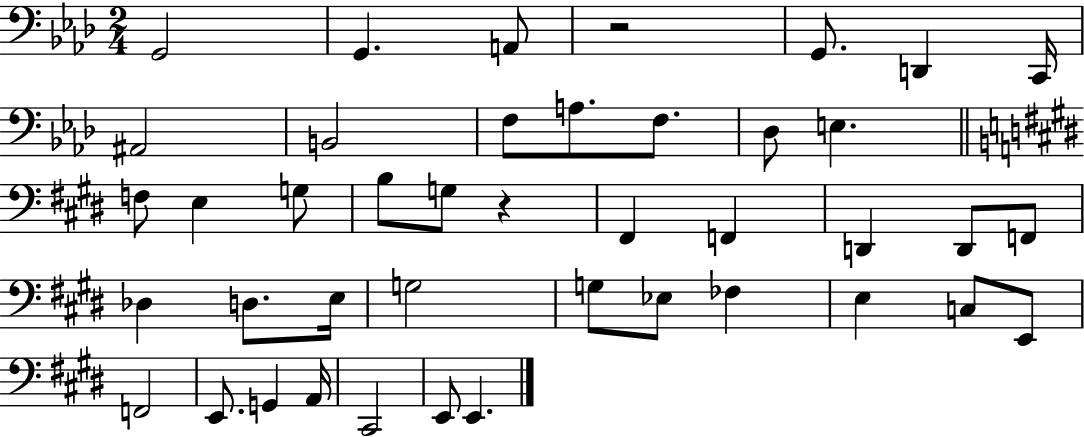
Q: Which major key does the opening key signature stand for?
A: Ab major